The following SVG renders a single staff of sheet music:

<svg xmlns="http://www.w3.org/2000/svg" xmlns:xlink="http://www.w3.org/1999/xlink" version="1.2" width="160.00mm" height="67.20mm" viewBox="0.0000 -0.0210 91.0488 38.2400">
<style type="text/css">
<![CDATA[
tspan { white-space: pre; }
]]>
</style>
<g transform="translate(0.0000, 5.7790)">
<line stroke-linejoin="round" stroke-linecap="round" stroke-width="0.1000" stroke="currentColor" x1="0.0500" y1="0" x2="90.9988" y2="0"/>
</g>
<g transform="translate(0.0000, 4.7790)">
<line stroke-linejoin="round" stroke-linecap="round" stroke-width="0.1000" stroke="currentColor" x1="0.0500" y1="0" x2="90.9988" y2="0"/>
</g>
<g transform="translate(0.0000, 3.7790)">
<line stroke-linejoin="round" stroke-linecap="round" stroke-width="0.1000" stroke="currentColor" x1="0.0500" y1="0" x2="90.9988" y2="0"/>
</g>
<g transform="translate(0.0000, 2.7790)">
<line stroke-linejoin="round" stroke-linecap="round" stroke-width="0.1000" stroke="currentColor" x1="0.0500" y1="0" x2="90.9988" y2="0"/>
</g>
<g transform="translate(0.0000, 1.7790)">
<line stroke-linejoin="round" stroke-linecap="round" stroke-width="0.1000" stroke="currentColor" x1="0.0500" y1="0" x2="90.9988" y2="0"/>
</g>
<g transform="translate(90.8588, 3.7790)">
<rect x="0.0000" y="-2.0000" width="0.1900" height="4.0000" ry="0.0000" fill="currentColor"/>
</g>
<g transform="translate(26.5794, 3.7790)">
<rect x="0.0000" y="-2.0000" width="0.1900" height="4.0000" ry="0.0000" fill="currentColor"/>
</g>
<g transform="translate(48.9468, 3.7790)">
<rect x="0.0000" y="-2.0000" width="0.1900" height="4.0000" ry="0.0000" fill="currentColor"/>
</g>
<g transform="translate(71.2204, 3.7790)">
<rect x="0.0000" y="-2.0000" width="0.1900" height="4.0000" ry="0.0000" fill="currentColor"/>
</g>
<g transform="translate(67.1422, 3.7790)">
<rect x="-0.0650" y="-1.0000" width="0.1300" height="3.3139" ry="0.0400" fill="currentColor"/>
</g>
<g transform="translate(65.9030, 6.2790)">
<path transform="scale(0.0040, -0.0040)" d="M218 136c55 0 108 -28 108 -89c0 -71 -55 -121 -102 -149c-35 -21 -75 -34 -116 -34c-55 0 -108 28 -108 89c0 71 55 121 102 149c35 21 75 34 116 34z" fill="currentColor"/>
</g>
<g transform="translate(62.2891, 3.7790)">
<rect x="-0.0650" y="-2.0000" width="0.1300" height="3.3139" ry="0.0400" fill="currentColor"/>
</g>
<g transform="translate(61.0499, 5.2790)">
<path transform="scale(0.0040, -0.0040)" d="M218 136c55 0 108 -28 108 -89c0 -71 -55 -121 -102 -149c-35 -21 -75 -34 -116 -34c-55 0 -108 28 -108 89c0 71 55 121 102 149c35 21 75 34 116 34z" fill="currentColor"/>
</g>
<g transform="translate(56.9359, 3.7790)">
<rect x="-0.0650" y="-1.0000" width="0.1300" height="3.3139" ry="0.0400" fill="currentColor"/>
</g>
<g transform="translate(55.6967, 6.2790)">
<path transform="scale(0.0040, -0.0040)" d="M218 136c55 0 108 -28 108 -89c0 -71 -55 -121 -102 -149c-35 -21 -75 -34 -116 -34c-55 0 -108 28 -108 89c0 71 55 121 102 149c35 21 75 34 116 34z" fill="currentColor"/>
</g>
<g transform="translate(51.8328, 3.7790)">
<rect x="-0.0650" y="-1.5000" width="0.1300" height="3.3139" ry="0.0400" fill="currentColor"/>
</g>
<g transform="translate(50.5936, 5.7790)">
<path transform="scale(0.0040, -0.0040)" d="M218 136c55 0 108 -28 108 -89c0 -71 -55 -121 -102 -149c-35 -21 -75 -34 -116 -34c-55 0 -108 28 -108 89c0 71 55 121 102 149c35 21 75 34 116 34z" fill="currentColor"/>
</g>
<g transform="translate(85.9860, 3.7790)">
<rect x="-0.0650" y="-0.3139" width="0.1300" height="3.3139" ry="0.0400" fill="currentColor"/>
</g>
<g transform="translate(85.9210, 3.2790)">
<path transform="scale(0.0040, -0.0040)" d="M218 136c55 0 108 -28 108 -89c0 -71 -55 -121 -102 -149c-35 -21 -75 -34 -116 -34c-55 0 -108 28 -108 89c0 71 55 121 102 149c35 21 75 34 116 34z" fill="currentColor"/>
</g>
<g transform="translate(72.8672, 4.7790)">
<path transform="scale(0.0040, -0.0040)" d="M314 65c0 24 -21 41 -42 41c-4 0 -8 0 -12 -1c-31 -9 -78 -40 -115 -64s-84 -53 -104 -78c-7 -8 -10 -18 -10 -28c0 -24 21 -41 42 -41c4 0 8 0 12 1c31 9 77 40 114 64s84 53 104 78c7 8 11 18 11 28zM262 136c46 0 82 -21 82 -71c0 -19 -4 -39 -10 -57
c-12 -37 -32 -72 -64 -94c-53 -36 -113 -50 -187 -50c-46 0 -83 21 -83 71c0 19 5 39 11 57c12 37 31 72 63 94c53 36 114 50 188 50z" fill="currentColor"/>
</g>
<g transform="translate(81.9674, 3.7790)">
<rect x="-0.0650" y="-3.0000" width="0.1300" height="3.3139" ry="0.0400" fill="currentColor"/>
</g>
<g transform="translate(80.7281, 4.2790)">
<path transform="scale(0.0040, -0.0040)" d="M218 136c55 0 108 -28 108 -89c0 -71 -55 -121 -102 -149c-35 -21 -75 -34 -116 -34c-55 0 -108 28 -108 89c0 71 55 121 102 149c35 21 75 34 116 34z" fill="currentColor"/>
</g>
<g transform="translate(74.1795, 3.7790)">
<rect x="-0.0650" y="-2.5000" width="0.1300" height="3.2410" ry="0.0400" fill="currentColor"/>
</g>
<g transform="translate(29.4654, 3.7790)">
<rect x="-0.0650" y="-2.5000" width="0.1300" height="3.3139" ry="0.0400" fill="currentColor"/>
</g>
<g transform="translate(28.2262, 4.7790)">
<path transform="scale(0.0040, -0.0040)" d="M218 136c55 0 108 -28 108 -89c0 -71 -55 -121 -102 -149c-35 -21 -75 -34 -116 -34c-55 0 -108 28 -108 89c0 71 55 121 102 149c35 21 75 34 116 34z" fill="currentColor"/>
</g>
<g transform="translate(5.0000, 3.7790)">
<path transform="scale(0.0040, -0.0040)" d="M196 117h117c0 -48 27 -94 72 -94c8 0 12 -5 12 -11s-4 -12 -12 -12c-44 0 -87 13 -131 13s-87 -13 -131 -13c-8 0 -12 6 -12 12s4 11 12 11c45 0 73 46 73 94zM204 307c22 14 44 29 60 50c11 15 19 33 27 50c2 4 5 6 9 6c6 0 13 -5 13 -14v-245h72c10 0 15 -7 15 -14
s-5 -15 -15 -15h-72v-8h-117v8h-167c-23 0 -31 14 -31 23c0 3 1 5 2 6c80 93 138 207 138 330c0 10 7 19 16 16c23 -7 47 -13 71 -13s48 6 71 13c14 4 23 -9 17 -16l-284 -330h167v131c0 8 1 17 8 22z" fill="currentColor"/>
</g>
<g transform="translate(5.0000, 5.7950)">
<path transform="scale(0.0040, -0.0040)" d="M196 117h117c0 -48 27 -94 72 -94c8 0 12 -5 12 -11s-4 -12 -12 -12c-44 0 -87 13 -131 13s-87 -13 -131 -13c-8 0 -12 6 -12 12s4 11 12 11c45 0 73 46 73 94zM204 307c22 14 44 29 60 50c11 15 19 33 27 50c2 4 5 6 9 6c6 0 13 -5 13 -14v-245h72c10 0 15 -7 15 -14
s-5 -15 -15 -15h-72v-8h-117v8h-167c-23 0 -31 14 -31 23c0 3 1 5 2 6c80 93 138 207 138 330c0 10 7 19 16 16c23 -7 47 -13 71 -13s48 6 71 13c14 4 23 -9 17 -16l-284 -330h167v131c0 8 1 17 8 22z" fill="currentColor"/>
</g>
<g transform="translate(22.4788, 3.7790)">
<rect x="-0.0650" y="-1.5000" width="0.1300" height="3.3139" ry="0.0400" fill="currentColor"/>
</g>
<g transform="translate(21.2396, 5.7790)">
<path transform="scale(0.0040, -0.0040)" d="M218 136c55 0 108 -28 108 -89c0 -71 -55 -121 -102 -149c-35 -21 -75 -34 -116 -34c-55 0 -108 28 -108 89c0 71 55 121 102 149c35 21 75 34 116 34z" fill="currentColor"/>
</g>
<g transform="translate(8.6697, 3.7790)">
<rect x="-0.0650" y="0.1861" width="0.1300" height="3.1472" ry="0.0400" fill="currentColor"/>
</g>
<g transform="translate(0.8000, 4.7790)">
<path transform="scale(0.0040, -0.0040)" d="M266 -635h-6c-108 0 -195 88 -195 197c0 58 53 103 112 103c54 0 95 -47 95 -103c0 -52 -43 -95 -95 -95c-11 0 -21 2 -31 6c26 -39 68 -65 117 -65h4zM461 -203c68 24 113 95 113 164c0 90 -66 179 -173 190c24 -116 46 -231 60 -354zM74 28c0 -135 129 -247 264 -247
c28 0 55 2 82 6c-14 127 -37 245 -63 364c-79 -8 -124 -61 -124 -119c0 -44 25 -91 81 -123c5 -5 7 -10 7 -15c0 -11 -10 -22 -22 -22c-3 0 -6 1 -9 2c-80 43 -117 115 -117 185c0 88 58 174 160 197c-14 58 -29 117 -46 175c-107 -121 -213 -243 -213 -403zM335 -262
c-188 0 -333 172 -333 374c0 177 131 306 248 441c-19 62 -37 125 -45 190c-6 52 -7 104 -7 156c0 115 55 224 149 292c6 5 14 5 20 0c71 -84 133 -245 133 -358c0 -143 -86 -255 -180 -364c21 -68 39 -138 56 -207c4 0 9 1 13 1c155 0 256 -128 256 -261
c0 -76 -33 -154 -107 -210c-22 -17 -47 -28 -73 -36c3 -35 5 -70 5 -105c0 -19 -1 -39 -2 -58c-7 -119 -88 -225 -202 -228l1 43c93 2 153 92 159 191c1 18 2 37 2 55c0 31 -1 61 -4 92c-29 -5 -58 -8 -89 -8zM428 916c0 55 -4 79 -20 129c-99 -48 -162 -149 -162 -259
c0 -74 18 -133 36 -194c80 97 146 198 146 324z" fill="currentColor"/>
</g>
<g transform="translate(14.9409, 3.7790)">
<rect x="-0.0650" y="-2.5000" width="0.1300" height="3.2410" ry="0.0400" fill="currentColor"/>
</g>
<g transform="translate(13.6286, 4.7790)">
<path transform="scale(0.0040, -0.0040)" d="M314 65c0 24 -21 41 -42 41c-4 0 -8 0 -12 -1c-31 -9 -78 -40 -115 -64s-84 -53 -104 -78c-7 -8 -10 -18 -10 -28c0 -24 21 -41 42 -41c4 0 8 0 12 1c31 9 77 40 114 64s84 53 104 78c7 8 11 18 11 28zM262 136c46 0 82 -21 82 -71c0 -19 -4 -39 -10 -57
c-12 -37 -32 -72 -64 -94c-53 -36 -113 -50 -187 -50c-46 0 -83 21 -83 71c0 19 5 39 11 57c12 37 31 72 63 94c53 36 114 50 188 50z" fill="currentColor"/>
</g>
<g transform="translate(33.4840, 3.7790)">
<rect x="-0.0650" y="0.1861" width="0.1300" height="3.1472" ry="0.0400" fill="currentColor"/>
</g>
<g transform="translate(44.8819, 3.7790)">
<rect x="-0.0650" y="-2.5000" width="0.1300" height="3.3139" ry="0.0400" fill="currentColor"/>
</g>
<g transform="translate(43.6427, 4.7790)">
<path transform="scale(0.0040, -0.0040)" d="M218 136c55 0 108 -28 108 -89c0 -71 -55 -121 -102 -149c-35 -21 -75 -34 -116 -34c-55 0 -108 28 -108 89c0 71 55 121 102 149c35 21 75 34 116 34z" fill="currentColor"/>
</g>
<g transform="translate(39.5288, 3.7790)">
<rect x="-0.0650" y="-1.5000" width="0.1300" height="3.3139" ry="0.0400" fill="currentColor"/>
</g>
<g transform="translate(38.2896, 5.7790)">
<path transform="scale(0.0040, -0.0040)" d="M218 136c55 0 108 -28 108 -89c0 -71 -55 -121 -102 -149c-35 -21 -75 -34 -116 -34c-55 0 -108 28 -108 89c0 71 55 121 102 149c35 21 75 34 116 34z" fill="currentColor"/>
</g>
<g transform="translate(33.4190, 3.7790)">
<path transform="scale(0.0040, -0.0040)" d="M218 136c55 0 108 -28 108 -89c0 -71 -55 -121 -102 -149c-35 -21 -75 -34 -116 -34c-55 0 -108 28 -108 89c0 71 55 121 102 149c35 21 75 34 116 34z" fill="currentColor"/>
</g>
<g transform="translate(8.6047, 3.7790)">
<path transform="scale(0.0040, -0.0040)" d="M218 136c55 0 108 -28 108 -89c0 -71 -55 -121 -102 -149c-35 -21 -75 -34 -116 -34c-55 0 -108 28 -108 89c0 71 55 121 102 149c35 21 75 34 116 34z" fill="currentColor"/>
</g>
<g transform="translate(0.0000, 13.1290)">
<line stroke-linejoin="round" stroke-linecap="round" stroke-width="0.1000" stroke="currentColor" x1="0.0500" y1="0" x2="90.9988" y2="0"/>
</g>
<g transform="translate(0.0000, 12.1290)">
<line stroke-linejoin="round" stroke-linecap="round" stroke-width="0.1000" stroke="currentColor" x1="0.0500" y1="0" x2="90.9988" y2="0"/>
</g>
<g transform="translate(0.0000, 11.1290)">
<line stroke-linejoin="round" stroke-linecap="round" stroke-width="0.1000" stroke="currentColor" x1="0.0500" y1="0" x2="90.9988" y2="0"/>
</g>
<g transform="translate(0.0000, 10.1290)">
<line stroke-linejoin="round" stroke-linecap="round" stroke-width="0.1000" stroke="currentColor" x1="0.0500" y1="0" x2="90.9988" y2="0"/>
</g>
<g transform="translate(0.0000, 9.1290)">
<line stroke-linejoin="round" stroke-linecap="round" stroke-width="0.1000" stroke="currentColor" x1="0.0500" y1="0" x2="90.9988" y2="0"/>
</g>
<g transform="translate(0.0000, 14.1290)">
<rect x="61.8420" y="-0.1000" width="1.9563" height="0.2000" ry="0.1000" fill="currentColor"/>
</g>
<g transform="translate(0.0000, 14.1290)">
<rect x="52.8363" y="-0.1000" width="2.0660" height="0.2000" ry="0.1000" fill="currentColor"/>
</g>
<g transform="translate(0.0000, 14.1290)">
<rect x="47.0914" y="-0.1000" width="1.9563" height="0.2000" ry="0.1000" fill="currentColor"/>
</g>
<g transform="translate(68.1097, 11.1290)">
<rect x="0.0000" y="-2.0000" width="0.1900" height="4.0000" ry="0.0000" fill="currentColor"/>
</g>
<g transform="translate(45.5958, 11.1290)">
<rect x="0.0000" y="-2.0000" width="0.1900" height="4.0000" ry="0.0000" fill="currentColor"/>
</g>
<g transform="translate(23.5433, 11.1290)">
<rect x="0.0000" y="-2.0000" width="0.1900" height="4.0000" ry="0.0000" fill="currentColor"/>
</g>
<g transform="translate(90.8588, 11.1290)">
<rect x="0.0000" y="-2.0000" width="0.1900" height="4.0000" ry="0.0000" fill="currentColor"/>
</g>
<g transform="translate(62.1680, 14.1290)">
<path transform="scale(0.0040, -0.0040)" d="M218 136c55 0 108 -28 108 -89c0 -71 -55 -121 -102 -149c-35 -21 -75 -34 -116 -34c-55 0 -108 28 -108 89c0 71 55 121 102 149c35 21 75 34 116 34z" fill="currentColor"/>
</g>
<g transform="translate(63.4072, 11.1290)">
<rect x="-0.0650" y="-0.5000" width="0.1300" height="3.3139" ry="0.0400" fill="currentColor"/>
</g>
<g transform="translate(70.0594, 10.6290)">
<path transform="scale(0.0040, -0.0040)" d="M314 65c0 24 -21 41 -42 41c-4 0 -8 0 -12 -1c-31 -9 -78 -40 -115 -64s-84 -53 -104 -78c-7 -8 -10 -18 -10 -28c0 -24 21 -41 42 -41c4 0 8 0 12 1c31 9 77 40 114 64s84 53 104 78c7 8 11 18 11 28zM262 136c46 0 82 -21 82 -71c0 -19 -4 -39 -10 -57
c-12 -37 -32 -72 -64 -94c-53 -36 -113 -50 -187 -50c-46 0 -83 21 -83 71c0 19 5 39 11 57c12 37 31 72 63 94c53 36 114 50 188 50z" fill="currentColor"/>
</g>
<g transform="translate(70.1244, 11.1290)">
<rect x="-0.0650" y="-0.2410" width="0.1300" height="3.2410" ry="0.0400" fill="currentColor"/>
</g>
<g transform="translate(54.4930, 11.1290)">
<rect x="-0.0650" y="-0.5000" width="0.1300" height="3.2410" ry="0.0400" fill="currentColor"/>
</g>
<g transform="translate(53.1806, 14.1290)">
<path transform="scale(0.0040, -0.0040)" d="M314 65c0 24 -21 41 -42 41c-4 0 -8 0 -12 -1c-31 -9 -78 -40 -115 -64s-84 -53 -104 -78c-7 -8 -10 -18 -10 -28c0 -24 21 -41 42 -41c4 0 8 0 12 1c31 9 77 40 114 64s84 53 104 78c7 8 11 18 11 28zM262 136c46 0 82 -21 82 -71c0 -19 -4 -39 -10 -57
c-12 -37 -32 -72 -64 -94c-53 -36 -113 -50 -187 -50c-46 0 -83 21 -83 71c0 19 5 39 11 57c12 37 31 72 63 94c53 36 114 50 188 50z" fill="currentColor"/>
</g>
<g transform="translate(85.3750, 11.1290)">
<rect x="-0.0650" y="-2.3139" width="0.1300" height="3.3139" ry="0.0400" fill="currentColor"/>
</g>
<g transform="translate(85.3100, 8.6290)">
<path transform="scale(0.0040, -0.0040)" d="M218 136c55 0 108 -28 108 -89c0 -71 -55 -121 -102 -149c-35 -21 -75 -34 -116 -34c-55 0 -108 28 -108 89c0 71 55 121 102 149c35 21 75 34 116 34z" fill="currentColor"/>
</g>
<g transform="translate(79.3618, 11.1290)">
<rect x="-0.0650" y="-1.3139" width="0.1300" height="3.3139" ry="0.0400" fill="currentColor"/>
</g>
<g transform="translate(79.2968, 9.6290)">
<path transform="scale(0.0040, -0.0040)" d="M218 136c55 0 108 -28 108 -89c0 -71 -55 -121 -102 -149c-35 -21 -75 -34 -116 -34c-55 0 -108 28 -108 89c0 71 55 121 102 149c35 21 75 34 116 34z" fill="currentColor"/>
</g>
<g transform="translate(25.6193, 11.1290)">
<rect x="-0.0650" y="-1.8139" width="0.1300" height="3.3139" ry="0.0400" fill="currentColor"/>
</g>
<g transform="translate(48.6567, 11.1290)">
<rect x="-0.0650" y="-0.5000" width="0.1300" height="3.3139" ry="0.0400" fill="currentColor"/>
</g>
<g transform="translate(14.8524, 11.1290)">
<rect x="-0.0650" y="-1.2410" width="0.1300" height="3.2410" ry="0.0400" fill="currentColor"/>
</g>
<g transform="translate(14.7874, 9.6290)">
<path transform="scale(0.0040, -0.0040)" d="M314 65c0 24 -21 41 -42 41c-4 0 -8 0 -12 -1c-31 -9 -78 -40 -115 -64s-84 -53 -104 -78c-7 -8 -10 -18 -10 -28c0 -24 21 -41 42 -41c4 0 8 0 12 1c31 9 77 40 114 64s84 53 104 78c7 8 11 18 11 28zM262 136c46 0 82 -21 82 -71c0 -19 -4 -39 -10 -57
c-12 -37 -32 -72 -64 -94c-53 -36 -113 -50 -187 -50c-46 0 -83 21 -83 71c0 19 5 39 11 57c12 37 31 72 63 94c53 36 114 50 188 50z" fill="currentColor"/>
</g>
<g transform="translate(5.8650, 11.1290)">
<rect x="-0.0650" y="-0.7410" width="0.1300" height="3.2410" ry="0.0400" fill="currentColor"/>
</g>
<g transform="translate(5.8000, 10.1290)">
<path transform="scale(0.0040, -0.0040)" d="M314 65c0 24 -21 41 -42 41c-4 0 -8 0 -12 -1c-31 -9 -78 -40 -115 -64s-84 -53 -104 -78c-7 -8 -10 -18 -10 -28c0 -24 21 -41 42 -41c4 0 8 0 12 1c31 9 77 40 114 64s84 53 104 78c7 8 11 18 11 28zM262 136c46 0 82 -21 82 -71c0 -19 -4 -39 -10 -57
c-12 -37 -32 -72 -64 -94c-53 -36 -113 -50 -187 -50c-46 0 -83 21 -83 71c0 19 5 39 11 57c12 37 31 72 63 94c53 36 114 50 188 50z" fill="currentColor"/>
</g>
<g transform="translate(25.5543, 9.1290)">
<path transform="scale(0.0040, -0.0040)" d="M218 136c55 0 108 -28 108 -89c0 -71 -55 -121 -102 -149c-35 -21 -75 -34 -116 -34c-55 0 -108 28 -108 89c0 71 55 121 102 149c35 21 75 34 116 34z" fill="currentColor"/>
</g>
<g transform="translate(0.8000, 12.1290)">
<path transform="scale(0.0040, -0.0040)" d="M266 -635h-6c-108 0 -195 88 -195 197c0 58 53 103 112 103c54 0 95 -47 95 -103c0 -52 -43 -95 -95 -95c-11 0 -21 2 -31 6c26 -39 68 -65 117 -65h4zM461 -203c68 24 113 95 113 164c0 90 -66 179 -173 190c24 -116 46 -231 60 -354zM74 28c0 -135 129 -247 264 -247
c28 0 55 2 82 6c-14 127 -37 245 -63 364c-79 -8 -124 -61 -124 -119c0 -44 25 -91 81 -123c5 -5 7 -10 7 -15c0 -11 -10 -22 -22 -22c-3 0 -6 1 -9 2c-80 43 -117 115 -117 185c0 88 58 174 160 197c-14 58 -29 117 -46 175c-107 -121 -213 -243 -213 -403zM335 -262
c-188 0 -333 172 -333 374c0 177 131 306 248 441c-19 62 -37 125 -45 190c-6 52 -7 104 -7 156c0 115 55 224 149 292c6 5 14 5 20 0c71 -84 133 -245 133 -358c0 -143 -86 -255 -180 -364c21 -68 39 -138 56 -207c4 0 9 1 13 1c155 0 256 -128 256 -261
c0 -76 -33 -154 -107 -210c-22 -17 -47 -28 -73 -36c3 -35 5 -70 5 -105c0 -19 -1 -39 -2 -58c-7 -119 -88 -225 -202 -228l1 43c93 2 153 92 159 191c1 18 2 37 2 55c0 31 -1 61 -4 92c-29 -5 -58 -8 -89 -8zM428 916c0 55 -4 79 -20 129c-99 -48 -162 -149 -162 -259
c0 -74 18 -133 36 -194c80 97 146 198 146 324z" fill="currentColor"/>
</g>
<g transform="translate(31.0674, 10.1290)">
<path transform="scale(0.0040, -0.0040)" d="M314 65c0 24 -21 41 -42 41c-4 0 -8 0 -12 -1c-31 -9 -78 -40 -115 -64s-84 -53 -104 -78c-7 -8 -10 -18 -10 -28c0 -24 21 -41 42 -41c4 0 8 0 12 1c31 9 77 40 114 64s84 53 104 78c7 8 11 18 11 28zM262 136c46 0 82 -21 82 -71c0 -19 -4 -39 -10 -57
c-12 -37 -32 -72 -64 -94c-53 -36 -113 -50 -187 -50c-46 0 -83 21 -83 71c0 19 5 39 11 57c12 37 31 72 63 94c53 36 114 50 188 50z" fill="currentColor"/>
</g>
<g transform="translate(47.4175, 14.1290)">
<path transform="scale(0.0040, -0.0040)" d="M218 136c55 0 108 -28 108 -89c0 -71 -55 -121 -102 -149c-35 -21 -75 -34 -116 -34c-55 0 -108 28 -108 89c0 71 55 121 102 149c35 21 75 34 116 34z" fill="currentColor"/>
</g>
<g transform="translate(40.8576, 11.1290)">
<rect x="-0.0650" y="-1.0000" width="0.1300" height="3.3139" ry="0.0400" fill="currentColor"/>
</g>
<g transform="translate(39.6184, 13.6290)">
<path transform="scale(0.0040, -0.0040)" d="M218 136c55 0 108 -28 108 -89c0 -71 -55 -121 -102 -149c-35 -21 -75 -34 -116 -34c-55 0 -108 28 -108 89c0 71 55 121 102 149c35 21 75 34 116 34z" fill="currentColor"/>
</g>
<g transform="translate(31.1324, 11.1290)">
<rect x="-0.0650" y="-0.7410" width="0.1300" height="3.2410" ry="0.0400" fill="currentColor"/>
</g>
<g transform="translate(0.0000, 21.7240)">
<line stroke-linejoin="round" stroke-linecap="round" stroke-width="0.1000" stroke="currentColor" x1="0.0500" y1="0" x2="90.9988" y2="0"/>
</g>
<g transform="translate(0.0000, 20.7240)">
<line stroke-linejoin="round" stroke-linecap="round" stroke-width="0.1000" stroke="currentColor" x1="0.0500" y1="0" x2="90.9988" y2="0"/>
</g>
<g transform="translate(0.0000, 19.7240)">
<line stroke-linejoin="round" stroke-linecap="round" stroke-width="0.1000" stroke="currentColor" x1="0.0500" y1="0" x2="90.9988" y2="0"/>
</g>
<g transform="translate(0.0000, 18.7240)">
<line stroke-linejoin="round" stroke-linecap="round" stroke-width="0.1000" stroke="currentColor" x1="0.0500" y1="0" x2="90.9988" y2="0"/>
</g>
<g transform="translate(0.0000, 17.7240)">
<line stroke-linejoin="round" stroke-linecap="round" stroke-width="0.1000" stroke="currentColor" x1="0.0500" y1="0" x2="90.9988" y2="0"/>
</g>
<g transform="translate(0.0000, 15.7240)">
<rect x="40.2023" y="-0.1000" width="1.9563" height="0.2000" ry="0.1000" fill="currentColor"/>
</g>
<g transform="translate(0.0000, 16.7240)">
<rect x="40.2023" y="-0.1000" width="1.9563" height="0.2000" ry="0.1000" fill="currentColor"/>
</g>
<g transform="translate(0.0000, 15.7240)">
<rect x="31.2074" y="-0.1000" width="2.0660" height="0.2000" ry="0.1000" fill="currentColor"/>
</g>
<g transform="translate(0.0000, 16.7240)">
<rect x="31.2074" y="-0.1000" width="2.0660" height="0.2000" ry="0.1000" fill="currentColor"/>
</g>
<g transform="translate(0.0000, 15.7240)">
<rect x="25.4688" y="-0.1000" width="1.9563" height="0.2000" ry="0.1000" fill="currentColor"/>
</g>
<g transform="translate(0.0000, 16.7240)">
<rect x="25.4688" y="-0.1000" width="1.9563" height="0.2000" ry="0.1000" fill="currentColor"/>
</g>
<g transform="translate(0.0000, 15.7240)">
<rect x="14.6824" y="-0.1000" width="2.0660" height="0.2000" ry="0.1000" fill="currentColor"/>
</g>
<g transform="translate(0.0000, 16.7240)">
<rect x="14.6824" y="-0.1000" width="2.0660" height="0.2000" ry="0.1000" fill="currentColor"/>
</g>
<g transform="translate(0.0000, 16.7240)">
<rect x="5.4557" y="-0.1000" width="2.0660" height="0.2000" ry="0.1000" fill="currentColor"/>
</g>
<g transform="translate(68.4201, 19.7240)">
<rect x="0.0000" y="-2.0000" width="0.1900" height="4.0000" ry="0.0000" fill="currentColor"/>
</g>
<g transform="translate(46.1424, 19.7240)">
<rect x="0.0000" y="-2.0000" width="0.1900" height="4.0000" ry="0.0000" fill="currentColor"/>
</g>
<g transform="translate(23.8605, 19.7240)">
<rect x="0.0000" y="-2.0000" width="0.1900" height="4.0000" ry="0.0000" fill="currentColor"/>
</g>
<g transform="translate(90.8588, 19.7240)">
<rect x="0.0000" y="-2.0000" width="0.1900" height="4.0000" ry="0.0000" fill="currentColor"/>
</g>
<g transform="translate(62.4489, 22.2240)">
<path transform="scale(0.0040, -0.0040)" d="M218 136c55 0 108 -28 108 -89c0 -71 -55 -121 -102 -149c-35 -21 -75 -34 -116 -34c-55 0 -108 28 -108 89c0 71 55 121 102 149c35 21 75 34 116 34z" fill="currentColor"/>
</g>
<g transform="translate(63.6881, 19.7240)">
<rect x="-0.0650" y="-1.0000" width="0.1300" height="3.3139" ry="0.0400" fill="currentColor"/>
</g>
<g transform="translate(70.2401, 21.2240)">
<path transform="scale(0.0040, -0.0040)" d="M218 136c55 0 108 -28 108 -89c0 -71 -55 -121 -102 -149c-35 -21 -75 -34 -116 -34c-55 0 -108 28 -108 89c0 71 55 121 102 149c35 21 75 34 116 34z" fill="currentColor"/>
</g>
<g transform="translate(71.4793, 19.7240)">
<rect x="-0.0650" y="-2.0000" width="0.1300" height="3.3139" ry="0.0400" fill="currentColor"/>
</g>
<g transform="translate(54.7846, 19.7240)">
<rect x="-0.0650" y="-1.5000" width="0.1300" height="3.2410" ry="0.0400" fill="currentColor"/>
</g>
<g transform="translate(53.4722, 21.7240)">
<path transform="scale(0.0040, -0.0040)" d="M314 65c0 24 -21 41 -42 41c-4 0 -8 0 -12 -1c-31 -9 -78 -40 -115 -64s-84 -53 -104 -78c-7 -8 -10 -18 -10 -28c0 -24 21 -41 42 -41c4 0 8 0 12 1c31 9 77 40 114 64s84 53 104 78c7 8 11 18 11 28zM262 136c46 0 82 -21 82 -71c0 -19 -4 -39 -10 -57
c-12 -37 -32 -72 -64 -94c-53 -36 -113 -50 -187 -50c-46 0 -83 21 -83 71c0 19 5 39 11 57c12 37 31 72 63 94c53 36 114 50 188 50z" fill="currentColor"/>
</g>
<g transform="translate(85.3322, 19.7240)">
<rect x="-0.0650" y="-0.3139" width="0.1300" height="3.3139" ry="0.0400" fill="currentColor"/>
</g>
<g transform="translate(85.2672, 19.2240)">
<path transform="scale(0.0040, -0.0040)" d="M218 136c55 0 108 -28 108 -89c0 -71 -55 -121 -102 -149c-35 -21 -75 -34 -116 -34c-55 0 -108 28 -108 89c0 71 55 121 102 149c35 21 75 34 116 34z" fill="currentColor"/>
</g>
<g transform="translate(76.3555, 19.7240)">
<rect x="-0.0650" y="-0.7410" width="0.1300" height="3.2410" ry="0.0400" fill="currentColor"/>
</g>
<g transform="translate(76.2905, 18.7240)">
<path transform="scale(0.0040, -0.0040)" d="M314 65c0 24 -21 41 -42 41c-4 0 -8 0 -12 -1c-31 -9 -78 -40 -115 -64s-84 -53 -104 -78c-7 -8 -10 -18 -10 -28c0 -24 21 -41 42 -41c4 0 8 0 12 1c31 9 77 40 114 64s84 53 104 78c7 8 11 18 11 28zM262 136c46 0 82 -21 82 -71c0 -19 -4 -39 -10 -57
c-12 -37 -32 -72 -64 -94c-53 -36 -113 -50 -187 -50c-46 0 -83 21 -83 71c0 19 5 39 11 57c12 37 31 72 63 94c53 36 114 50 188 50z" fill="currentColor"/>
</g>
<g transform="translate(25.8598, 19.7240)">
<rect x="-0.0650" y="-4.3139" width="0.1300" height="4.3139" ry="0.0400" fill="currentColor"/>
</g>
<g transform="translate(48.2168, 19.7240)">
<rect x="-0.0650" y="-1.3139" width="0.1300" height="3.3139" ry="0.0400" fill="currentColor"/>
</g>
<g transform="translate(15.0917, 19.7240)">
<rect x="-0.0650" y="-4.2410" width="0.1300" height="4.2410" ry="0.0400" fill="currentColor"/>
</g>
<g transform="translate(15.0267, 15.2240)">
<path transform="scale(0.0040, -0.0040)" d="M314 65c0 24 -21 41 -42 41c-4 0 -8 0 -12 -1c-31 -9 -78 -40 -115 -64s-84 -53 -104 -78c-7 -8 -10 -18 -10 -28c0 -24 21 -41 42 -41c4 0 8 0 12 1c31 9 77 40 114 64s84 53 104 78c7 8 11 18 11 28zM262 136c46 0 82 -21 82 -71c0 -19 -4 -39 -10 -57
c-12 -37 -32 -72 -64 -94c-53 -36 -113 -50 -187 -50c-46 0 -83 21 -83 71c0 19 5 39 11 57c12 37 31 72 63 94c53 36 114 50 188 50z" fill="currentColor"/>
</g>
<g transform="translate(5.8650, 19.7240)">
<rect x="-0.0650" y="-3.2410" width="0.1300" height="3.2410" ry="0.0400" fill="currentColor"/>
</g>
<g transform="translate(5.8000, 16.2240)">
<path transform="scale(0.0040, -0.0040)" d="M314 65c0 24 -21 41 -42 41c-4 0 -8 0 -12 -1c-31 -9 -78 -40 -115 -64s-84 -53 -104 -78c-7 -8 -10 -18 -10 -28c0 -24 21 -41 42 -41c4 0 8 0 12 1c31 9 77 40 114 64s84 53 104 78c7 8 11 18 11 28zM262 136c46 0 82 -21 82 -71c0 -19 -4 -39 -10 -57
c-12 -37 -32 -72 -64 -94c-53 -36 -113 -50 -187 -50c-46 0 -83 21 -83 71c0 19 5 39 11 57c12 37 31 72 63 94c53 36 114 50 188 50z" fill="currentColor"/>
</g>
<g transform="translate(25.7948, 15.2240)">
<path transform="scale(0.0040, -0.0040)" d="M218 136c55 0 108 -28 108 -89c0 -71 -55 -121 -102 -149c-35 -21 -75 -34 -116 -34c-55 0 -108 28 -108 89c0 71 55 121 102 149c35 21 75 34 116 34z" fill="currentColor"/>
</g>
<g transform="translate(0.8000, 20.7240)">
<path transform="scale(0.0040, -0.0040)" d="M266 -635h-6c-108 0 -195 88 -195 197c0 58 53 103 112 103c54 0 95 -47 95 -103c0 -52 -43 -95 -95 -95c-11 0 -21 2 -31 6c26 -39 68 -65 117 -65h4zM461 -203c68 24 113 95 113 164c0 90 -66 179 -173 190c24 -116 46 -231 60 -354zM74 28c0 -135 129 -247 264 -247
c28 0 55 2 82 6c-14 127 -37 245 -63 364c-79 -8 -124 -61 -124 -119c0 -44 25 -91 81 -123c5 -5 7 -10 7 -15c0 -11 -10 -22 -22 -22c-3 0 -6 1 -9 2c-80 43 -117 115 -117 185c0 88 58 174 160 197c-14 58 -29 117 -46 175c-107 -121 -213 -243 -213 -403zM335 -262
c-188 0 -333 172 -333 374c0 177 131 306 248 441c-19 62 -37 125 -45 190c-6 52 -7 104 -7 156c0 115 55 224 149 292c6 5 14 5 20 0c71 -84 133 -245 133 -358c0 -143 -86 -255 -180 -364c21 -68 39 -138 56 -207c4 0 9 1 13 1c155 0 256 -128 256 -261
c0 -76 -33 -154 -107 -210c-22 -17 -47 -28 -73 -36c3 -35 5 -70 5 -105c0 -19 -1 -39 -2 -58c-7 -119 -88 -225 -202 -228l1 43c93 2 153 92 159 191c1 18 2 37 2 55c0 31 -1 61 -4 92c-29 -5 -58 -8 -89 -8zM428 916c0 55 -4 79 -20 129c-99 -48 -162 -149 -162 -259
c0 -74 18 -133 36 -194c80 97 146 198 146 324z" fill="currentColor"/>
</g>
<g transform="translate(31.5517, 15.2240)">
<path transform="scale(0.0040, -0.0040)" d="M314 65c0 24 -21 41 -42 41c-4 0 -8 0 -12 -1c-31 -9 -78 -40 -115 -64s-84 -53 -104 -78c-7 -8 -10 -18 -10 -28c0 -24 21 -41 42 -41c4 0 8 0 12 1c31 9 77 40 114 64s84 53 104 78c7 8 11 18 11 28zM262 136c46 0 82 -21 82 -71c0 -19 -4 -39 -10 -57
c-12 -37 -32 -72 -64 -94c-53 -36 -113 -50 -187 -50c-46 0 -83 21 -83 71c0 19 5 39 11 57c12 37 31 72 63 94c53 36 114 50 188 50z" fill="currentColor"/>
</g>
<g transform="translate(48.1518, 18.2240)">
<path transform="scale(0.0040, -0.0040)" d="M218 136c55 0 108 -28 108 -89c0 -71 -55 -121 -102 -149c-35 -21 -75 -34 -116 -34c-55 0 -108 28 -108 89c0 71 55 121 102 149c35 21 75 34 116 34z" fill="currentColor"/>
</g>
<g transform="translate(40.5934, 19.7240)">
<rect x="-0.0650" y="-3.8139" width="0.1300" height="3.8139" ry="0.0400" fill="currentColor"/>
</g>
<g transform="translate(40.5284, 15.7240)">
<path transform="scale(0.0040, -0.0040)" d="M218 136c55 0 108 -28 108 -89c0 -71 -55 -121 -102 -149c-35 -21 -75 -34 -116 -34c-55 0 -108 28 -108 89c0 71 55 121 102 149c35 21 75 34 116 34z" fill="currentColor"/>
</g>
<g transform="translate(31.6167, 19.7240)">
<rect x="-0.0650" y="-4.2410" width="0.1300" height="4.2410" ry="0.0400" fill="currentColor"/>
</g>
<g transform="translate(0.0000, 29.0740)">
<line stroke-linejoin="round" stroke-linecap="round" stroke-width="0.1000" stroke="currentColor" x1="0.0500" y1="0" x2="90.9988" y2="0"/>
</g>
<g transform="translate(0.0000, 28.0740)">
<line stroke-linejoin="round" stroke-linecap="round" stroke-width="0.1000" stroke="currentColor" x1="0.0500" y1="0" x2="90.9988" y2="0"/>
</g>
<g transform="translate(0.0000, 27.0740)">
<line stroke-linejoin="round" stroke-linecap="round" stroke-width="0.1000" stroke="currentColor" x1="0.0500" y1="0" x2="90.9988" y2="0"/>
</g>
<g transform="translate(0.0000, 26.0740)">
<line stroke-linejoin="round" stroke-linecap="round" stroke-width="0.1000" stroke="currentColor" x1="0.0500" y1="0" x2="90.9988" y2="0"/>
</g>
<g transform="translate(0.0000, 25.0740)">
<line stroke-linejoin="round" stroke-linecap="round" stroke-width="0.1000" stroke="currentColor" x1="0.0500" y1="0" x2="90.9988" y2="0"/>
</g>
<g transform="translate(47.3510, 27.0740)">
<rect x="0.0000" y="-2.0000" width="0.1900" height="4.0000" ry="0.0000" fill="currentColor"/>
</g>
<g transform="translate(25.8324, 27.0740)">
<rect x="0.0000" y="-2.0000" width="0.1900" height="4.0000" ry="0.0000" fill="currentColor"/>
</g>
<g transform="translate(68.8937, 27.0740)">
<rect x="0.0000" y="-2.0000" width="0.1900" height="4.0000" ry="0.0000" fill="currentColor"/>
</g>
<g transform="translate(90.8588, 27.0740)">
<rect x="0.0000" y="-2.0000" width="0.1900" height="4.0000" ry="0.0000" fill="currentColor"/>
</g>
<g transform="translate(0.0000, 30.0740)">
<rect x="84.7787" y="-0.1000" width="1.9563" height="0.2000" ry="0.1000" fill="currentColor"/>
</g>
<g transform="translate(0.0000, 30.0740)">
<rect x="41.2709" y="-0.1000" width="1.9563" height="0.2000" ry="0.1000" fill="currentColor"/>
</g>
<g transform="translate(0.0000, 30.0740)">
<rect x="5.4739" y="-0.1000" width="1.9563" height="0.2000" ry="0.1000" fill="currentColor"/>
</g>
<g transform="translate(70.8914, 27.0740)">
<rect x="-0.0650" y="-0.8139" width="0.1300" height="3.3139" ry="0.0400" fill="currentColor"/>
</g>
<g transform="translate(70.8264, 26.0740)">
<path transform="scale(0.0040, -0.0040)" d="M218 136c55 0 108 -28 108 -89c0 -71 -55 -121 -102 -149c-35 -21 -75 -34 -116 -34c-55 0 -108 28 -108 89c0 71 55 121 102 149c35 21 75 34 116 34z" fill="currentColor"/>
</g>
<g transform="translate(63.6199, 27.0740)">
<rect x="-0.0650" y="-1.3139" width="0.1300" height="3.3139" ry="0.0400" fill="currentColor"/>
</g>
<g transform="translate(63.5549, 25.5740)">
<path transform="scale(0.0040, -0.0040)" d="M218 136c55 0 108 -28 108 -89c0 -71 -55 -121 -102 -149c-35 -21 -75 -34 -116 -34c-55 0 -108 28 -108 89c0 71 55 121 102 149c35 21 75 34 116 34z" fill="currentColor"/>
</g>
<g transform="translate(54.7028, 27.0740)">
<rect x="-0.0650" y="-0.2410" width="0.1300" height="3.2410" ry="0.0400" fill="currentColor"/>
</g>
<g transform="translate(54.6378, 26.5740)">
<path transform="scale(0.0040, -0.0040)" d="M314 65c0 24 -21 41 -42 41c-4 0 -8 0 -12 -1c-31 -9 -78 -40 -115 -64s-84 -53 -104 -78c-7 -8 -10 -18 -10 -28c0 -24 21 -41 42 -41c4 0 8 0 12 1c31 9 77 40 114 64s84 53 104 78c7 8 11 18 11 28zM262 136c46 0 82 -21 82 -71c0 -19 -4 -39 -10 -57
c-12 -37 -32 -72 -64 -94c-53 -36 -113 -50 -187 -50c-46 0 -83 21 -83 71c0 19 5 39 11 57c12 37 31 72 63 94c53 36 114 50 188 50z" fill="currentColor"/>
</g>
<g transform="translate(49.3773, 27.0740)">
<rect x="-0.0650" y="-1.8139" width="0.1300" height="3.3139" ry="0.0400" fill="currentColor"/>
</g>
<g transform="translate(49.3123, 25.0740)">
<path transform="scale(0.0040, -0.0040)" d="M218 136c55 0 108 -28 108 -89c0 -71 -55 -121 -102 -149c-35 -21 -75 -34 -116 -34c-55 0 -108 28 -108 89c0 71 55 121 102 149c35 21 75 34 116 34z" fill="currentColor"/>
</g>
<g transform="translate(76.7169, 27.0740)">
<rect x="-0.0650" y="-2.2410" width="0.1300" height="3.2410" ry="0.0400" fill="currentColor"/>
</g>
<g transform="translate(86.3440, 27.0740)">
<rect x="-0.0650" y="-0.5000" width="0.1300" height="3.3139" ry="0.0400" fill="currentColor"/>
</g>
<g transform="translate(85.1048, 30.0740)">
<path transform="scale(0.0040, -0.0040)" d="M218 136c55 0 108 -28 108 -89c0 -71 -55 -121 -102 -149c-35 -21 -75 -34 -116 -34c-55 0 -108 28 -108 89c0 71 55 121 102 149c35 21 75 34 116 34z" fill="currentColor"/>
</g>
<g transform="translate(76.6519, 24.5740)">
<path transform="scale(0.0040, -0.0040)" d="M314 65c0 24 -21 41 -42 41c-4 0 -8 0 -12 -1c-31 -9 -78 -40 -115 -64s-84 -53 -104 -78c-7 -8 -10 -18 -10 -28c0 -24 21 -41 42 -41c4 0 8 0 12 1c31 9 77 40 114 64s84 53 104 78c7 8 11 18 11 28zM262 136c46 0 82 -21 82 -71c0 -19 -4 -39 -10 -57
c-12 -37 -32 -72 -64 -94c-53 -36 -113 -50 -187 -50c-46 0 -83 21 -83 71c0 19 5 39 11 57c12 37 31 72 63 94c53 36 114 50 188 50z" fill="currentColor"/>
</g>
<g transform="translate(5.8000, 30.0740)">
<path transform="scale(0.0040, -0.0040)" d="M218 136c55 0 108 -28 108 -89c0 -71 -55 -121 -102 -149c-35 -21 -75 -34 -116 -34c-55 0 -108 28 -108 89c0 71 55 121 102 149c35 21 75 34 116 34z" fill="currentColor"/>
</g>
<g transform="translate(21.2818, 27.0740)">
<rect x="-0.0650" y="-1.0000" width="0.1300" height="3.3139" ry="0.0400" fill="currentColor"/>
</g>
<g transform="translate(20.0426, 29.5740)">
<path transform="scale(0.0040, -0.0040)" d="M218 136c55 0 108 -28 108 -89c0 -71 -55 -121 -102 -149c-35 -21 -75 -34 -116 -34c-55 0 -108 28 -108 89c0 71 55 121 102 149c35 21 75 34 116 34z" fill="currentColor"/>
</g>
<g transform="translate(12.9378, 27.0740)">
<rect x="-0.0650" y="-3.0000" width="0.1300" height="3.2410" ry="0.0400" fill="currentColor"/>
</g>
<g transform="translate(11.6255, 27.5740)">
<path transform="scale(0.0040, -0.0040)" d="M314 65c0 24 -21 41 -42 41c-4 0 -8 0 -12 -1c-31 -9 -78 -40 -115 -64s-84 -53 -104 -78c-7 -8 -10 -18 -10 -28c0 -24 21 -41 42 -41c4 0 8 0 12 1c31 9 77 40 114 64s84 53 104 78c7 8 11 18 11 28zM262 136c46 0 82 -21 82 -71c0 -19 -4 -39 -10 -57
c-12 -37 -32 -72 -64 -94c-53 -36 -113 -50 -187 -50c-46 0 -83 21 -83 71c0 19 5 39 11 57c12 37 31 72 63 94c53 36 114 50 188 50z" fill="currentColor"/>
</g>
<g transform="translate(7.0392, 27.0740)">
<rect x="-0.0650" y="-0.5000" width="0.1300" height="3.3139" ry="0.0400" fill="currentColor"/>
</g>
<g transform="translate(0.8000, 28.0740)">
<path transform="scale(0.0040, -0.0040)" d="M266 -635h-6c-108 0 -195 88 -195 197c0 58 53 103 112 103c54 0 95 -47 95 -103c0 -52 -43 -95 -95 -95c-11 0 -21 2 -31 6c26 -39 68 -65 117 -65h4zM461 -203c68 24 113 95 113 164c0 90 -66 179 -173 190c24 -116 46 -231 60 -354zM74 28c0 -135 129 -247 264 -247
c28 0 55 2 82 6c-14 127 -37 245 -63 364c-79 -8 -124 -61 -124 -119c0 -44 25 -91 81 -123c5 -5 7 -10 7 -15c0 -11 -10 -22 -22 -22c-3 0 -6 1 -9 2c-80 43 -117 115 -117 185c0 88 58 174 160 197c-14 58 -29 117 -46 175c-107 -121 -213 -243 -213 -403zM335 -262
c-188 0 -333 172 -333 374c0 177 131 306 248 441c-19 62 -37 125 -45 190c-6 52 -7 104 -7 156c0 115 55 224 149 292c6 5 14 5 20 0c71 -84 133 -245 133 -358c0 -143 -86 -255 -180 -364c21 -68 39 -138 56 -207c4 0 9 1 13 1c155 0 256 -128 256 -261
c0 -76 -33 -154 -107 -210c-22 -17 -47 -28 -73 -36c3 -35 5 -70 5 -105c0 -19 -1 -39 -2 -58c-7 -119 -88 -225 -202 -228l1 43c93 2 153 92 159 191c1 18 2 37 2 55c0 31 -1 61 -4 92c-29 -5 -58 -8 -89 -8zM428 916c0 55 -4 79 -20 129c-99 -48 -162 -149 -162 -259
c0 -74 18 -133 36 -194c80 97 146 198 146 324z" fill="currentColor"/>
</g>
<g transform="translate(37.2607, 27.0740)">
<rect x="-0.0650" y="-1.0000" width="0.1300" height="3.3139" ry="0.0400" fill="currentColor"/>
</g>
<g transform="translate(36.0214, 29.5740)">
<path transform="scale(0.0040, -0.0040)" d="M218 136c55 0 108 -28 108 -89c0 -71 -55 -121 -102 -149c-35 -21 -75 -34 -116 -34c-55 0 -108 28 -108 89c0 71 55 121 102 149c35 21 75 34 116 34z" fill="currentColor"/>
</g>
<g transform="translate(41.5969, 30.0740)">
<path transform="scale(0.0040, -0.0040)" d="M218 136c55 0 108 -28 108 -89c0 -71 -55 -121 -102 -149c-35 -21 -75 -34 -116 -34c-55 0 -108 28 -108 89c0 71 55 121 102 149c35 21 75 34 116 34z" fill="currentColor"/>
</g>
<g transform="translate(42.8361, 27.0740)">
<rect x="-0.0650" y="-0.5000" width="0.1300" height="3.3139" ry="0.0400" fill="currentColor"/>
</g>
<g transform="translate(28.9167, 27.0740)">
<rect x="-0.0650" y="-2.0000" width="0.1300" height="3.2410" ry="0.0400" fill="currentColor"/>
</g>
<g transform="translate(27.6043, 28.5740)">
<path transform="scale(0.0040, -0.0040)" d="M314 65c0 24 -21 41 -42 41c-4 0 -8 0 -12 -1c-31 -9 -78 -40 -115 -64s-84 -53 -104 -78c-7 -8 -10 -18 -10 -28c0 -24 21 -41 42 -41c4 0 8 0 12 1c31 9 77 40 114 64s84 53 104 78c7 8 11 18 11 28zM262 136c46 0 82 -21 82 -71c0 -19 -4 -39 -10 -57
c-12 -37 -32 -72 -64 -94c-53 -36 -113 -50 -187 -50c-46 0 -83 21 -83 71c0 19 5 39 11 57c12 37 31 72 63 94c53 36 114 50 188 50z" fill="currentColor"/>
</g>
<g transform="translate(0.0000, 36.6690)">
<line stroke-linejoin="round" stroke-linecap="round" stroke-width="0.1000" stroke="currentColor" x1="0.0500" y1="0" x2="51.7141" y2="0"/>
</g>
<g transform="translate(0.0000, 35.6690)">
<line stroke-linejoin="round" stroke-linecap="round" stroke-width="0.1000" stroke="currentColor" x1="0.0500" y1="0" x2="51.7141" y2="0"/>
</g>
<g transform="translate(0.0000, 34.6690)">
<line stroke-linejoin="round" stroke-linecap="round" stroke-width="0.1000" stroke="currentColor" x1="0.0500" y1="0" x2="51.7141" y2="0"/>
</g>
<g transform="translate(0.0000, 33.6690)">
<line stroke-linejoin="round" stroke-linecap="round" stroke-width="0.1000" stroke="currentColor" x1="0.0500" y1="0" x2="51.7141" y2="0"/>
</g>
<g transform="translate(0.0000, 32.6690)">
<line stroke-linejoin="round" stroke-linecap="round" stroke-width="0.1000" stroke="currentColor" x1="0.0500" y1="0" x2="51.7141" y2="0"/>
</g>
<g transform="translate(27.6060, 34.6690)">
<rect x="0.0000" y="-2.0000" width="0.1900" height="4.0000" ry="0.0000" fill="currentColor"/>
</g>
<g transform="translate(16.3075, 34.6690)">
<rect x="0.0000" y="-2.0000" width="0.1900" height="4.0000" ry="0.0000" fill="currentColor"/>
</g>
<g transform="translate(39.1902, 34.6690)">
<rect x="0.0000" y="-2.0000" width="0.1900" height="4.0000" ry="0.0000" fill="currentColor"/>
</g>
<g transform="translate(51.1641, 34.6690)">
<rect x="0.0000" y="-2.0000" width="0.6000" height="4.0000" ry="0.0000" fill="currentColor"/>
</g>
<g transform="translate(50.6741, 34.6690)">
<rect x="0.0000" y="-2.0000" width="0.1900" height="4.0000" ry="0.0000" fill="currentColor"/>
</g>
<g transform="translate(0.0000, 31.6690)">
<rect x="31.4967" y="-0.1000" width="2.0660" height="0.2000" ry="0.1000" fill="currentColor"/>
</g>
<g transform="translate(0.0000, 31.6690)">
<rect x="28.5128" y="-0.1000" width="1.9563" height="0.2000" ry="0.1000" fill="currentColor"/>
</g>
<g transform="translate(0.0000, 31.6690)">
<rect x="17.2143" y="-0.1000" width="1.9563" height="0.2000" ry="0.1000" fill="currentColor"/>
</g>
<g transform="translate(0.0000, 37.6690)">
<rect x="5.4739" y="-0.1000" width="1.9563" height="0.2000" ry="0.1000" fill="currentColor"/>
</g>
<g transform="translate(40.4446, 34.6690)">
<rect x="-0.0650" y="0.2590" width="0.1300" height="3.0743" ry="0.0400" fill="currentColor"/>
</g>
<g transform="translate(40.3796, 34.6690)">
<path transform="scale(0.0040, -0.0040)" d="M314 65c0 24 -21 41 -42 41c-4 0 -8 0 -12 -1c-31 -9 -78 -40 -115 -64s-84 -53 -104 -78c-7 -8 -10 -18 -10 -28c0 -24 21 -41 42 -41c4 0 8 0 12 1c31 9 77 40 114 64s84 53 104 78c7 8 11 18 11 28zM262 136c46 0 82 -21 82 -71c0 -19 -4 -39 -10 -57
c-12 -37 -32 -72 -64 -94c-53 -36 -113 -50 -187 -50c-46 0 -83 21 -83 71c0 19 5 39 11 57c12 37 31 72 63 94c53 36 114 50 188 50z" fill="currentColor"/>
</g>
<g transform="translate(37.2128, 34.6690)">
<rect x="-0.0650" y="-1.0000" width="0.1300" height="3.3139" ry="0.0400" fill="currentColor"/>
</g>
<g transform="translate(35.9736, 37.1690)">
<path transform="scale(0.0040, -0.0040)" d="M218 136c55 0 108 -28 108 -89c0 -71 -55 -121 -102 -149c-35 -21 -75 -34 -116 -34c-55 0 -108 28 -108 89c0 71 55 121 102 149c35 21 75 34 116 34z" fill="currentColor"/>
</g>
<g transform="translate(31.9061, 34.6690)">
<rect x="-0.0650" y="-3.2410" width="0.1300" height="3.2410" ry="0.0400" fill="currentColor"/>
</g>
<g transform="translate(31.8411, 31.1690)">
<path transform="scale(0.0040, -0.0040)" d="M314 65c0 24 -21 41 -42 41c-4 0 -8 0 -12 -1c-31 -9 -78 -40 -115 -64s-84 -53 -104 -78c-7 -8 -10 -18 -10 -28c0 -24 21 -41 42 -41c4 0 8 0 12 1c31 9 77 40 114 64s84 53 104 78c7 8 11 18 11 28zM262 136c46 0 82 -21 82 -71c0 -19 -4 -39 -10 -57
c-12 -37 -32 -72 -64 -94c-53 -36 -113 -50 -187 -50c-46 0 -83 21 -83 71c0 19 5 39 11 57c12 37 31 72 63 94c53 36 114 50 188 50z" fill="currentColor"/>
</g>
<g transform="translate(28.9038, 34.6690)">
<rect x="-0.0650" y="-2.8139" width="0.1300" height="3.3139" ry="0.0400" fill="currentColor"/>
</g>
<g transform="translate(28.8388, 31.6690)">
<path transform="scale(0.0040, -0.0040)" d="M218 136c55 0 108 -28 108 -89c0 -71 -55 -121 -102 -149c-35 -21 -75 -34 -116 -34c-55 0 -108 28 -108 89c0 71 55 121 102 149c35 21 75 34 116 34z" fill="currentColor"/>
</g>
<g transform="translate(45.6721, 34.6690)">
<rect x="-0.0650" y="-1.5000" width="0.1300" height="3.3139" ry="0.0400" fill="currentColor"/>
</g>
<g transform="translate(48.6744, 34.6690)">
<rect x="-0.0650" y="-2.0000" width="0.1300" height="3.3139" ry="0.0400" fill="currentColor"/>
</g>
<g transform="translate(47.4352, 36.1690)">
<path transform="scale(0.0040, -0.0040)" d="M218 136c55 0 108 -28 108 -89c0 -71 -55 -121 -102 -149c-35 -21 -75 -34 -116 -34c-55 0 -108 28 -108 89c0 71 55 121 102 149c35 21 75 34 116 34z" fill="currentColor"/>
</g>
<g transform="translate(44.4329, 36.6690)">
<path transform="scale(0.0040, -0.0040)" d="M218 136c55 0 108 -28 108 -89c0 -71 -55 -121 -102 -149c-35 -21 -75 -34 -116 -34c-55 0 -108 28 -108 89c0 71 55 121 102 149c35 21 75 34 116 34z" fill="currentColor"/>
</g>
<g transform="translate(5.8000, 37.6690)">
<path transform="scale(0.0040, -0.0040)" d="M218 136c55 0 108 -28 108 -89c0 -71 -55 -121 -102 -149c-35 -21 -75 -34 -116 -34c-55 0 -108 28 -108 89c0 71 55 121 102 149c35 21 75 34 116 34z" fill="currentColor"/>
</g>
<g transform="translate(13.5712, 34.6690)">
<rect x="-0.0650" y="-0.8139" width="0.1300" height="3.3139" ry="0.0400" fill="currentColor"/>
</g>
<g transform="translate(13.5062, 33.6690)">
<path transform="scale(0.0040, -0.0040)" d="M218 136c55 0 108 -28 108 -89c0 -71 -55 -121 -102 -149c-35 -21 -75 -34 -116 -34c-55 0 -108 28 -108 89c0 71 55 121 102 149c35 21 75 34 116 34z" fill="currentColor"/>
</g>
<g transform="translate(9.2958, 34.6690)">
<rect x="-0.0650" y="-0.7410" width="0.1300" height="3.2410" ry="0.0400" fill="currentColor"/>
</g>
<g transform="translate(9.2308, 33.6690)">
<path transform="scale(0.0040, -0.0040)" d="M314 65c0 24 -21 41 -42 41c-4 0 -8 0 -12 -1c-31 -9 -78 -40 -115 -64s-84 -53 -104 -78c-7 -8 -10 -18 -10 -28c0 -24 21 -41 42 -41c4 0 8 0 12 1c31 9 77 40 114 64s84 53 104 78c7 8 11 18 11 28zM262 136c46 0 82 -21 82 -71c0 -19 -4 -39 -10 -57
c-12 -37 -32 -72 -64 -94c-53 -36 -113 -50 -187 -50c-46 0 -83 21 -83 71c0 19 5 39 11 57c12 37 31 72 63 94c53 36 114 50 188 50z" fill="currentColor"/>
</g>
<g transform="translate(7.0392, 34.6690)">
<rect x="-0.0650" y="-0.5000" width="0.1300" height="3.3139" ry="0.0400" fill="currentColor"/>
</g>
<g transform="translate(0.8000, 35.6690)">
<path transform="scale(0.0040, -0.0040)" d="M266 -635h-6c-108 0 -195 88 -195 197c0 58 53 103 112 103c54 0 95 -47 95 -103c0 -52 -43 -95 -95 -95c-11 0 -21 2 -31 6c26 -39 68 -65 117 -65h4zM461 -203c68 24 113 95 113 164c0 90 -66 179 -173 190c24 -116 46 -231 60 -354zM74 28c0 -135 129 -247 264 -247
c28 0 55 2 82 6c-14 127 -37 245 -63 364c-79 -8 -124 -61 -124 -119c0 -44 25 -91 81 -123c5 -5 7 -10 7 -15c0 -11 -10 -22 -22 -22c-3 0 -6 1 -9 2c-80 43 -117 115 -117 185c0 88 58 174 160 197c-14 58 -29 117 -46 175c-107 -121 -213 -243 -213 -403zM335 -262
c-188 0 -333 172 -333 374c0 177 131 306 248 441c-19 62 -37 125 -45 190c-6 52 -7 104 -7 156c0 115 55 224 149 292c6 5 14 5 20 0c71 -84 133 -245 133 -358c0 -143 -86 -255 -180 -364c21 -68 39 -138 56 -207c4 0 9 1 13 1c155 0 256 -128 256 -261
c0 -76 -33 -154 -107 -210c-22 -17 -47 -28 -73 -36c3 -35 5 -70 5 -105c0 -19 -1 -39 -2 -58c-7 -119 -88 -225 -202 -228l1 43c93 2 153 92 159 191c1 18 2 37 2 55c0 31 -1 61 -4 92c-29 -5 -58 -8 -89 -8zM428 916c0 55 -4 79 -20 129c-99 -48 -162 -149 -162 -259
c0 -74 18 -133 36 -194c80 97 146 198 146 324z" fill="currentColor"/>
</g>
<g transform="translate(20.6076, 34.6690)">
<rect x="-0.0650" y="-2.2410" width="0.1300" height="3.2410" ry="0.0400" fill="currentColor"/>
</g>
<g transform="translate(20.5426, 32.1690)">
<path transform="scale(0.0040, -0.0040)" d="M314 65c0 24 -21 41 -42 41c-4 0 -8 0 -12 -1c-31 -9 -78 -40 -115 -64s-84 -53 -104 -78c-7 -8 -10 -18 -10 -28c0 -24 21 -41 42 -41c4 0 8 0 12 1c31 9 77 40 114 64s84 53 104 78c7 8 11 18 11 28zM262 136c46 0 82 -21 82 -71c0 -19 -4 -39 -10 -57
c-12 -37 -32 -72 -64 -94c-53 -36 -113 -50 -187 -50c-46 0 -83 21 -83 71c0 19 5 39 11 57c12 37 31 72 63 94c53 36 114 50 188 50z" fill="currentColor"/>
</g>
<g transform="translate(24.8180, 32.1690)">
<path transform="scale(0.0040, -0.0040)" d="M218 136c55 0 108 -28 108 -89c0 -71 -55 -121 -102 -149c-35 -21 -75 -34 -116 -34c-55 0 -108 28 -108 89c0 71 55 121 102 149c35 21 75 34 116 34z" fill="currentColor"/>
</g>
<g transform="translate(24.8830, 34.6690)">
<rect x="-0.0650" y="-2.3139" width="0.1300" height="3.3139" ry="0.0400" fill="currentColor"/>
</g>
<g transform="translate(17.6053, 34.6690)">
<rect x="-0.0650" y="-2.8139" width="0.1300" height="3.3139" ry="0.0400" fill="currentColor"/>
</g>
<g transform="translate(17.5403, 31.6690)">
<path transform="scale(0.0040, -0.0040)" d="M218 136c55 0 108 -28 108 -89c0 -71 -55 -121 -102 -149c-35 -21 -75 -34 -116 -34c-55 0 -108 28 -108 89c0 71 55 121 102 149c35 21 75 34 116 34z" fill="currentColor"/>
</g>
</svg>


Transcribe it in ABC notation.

X:1
T:
M:4/4
L:1/8
K:C
B2 G4 E2 | G2 B2 E2 G2 | E2 D2 F2 D2 | G4 A2 c2 |
d4 e4 | f2 d4 D2 | C2 C4 C2 | c4 e2 g2 |
b4 d'4 | d'2 d'4 c'2 | e2 E4 D2 | F2 d4 c2 |
C2 A4 D2 | F4 D2 C2 | f2 c4 e2 | d2 g4 C2 |
C2 d4 d2 | a2 g4 g2 | a2 b4 D2 | B4 E2 F2 |]